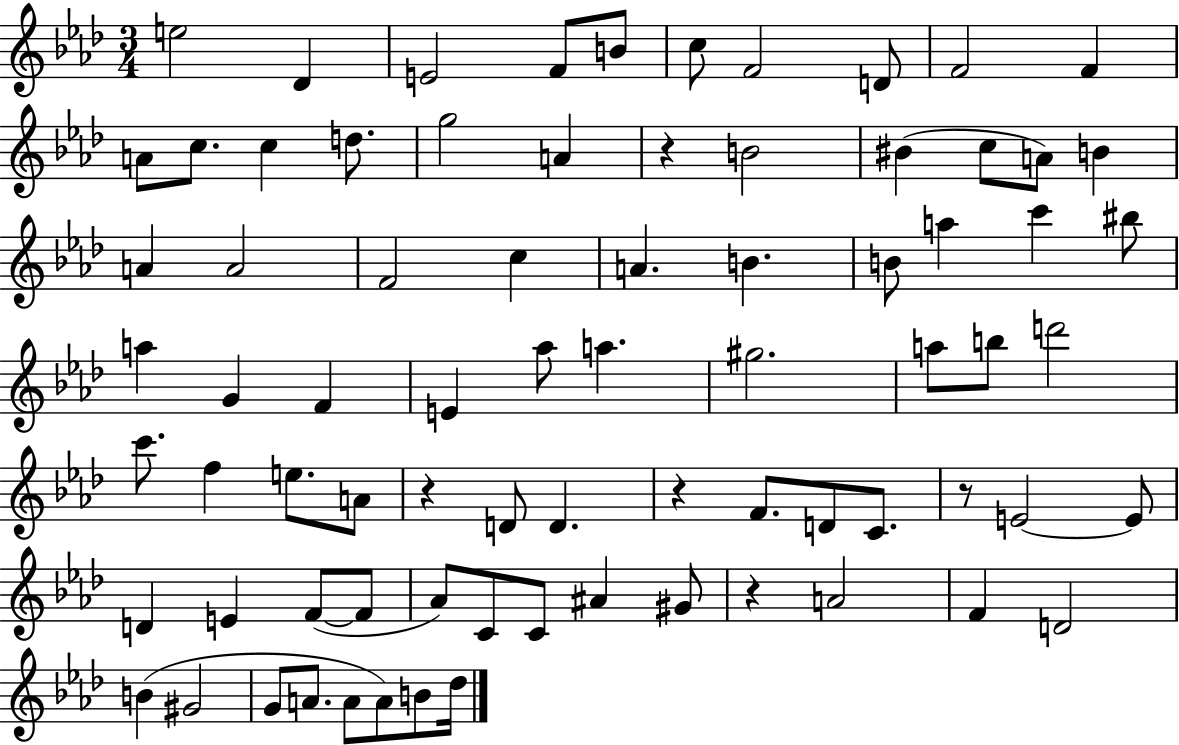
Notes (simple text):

E5/h Db4/q E4/h F4/e B4/e C5/e F4/h D4/e F4/h F4/q A4/e C5/e. C5/q D5/e. G5/h A4/q R/q B4/h B#4/q C5/e A4/e B4/q A4/q A4/h F4/h C5/q A4/q. B4/q. B4/e A5/q C6/q B#5/e A5/q G4/q F4/q E4/q Ab5/e A5/q. G#5/h. A5/e B5/e D6/h C6/e. F5/q E5/e. A4/e R/q D4/e D4/q. R/q F4/e. D4/e C4/e. R/e E4/h E4/e D4/q E4/q F4/e F4/e Ab4/e C4/e C4/e A#4/q G#4/e R/q A4/h F4/q D4/h B4/q G#4/h G4/e A4/e. A4/e A4/e B4/e Db5/s